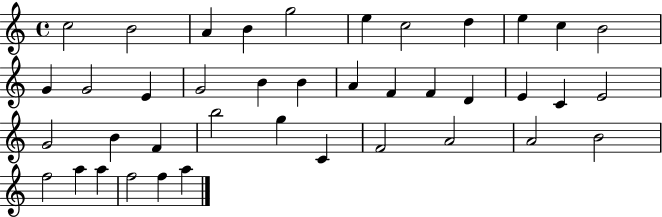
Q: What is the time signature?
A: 4/4